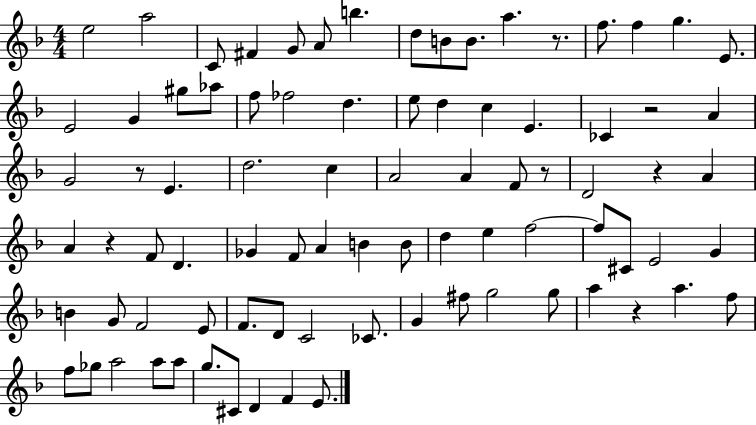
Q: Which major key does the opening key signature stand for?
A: F major